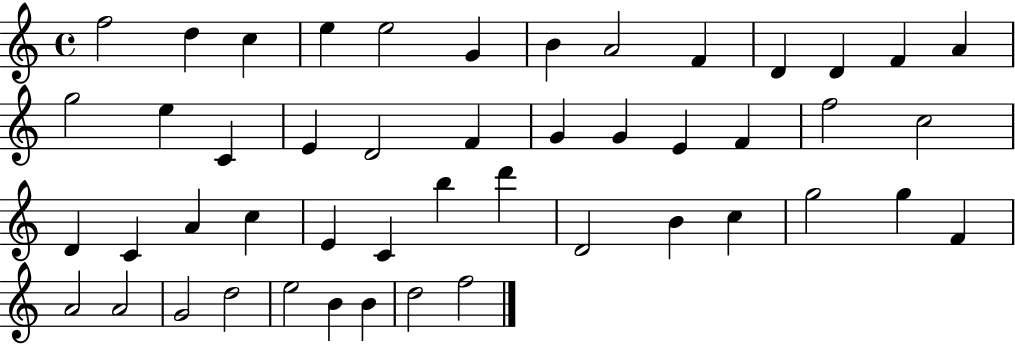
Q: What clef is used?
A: treble